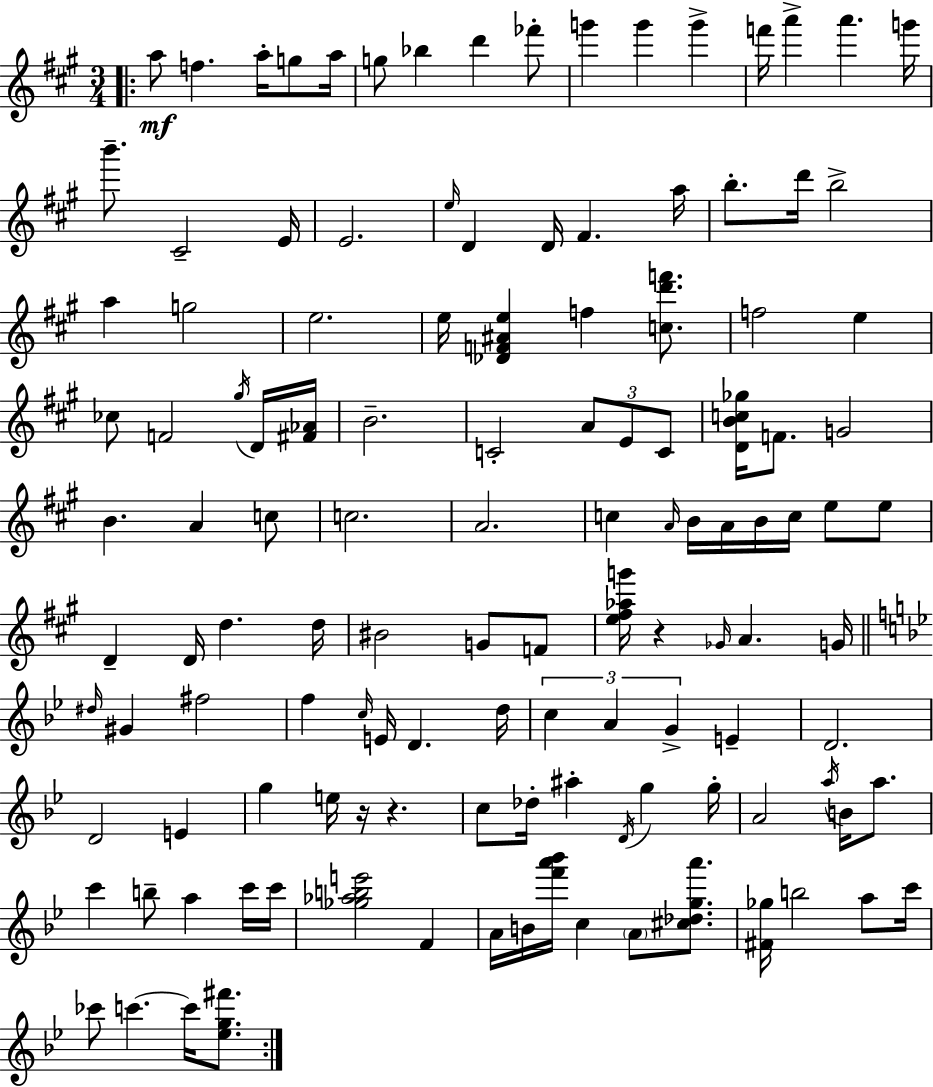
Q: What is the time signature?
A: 3/4